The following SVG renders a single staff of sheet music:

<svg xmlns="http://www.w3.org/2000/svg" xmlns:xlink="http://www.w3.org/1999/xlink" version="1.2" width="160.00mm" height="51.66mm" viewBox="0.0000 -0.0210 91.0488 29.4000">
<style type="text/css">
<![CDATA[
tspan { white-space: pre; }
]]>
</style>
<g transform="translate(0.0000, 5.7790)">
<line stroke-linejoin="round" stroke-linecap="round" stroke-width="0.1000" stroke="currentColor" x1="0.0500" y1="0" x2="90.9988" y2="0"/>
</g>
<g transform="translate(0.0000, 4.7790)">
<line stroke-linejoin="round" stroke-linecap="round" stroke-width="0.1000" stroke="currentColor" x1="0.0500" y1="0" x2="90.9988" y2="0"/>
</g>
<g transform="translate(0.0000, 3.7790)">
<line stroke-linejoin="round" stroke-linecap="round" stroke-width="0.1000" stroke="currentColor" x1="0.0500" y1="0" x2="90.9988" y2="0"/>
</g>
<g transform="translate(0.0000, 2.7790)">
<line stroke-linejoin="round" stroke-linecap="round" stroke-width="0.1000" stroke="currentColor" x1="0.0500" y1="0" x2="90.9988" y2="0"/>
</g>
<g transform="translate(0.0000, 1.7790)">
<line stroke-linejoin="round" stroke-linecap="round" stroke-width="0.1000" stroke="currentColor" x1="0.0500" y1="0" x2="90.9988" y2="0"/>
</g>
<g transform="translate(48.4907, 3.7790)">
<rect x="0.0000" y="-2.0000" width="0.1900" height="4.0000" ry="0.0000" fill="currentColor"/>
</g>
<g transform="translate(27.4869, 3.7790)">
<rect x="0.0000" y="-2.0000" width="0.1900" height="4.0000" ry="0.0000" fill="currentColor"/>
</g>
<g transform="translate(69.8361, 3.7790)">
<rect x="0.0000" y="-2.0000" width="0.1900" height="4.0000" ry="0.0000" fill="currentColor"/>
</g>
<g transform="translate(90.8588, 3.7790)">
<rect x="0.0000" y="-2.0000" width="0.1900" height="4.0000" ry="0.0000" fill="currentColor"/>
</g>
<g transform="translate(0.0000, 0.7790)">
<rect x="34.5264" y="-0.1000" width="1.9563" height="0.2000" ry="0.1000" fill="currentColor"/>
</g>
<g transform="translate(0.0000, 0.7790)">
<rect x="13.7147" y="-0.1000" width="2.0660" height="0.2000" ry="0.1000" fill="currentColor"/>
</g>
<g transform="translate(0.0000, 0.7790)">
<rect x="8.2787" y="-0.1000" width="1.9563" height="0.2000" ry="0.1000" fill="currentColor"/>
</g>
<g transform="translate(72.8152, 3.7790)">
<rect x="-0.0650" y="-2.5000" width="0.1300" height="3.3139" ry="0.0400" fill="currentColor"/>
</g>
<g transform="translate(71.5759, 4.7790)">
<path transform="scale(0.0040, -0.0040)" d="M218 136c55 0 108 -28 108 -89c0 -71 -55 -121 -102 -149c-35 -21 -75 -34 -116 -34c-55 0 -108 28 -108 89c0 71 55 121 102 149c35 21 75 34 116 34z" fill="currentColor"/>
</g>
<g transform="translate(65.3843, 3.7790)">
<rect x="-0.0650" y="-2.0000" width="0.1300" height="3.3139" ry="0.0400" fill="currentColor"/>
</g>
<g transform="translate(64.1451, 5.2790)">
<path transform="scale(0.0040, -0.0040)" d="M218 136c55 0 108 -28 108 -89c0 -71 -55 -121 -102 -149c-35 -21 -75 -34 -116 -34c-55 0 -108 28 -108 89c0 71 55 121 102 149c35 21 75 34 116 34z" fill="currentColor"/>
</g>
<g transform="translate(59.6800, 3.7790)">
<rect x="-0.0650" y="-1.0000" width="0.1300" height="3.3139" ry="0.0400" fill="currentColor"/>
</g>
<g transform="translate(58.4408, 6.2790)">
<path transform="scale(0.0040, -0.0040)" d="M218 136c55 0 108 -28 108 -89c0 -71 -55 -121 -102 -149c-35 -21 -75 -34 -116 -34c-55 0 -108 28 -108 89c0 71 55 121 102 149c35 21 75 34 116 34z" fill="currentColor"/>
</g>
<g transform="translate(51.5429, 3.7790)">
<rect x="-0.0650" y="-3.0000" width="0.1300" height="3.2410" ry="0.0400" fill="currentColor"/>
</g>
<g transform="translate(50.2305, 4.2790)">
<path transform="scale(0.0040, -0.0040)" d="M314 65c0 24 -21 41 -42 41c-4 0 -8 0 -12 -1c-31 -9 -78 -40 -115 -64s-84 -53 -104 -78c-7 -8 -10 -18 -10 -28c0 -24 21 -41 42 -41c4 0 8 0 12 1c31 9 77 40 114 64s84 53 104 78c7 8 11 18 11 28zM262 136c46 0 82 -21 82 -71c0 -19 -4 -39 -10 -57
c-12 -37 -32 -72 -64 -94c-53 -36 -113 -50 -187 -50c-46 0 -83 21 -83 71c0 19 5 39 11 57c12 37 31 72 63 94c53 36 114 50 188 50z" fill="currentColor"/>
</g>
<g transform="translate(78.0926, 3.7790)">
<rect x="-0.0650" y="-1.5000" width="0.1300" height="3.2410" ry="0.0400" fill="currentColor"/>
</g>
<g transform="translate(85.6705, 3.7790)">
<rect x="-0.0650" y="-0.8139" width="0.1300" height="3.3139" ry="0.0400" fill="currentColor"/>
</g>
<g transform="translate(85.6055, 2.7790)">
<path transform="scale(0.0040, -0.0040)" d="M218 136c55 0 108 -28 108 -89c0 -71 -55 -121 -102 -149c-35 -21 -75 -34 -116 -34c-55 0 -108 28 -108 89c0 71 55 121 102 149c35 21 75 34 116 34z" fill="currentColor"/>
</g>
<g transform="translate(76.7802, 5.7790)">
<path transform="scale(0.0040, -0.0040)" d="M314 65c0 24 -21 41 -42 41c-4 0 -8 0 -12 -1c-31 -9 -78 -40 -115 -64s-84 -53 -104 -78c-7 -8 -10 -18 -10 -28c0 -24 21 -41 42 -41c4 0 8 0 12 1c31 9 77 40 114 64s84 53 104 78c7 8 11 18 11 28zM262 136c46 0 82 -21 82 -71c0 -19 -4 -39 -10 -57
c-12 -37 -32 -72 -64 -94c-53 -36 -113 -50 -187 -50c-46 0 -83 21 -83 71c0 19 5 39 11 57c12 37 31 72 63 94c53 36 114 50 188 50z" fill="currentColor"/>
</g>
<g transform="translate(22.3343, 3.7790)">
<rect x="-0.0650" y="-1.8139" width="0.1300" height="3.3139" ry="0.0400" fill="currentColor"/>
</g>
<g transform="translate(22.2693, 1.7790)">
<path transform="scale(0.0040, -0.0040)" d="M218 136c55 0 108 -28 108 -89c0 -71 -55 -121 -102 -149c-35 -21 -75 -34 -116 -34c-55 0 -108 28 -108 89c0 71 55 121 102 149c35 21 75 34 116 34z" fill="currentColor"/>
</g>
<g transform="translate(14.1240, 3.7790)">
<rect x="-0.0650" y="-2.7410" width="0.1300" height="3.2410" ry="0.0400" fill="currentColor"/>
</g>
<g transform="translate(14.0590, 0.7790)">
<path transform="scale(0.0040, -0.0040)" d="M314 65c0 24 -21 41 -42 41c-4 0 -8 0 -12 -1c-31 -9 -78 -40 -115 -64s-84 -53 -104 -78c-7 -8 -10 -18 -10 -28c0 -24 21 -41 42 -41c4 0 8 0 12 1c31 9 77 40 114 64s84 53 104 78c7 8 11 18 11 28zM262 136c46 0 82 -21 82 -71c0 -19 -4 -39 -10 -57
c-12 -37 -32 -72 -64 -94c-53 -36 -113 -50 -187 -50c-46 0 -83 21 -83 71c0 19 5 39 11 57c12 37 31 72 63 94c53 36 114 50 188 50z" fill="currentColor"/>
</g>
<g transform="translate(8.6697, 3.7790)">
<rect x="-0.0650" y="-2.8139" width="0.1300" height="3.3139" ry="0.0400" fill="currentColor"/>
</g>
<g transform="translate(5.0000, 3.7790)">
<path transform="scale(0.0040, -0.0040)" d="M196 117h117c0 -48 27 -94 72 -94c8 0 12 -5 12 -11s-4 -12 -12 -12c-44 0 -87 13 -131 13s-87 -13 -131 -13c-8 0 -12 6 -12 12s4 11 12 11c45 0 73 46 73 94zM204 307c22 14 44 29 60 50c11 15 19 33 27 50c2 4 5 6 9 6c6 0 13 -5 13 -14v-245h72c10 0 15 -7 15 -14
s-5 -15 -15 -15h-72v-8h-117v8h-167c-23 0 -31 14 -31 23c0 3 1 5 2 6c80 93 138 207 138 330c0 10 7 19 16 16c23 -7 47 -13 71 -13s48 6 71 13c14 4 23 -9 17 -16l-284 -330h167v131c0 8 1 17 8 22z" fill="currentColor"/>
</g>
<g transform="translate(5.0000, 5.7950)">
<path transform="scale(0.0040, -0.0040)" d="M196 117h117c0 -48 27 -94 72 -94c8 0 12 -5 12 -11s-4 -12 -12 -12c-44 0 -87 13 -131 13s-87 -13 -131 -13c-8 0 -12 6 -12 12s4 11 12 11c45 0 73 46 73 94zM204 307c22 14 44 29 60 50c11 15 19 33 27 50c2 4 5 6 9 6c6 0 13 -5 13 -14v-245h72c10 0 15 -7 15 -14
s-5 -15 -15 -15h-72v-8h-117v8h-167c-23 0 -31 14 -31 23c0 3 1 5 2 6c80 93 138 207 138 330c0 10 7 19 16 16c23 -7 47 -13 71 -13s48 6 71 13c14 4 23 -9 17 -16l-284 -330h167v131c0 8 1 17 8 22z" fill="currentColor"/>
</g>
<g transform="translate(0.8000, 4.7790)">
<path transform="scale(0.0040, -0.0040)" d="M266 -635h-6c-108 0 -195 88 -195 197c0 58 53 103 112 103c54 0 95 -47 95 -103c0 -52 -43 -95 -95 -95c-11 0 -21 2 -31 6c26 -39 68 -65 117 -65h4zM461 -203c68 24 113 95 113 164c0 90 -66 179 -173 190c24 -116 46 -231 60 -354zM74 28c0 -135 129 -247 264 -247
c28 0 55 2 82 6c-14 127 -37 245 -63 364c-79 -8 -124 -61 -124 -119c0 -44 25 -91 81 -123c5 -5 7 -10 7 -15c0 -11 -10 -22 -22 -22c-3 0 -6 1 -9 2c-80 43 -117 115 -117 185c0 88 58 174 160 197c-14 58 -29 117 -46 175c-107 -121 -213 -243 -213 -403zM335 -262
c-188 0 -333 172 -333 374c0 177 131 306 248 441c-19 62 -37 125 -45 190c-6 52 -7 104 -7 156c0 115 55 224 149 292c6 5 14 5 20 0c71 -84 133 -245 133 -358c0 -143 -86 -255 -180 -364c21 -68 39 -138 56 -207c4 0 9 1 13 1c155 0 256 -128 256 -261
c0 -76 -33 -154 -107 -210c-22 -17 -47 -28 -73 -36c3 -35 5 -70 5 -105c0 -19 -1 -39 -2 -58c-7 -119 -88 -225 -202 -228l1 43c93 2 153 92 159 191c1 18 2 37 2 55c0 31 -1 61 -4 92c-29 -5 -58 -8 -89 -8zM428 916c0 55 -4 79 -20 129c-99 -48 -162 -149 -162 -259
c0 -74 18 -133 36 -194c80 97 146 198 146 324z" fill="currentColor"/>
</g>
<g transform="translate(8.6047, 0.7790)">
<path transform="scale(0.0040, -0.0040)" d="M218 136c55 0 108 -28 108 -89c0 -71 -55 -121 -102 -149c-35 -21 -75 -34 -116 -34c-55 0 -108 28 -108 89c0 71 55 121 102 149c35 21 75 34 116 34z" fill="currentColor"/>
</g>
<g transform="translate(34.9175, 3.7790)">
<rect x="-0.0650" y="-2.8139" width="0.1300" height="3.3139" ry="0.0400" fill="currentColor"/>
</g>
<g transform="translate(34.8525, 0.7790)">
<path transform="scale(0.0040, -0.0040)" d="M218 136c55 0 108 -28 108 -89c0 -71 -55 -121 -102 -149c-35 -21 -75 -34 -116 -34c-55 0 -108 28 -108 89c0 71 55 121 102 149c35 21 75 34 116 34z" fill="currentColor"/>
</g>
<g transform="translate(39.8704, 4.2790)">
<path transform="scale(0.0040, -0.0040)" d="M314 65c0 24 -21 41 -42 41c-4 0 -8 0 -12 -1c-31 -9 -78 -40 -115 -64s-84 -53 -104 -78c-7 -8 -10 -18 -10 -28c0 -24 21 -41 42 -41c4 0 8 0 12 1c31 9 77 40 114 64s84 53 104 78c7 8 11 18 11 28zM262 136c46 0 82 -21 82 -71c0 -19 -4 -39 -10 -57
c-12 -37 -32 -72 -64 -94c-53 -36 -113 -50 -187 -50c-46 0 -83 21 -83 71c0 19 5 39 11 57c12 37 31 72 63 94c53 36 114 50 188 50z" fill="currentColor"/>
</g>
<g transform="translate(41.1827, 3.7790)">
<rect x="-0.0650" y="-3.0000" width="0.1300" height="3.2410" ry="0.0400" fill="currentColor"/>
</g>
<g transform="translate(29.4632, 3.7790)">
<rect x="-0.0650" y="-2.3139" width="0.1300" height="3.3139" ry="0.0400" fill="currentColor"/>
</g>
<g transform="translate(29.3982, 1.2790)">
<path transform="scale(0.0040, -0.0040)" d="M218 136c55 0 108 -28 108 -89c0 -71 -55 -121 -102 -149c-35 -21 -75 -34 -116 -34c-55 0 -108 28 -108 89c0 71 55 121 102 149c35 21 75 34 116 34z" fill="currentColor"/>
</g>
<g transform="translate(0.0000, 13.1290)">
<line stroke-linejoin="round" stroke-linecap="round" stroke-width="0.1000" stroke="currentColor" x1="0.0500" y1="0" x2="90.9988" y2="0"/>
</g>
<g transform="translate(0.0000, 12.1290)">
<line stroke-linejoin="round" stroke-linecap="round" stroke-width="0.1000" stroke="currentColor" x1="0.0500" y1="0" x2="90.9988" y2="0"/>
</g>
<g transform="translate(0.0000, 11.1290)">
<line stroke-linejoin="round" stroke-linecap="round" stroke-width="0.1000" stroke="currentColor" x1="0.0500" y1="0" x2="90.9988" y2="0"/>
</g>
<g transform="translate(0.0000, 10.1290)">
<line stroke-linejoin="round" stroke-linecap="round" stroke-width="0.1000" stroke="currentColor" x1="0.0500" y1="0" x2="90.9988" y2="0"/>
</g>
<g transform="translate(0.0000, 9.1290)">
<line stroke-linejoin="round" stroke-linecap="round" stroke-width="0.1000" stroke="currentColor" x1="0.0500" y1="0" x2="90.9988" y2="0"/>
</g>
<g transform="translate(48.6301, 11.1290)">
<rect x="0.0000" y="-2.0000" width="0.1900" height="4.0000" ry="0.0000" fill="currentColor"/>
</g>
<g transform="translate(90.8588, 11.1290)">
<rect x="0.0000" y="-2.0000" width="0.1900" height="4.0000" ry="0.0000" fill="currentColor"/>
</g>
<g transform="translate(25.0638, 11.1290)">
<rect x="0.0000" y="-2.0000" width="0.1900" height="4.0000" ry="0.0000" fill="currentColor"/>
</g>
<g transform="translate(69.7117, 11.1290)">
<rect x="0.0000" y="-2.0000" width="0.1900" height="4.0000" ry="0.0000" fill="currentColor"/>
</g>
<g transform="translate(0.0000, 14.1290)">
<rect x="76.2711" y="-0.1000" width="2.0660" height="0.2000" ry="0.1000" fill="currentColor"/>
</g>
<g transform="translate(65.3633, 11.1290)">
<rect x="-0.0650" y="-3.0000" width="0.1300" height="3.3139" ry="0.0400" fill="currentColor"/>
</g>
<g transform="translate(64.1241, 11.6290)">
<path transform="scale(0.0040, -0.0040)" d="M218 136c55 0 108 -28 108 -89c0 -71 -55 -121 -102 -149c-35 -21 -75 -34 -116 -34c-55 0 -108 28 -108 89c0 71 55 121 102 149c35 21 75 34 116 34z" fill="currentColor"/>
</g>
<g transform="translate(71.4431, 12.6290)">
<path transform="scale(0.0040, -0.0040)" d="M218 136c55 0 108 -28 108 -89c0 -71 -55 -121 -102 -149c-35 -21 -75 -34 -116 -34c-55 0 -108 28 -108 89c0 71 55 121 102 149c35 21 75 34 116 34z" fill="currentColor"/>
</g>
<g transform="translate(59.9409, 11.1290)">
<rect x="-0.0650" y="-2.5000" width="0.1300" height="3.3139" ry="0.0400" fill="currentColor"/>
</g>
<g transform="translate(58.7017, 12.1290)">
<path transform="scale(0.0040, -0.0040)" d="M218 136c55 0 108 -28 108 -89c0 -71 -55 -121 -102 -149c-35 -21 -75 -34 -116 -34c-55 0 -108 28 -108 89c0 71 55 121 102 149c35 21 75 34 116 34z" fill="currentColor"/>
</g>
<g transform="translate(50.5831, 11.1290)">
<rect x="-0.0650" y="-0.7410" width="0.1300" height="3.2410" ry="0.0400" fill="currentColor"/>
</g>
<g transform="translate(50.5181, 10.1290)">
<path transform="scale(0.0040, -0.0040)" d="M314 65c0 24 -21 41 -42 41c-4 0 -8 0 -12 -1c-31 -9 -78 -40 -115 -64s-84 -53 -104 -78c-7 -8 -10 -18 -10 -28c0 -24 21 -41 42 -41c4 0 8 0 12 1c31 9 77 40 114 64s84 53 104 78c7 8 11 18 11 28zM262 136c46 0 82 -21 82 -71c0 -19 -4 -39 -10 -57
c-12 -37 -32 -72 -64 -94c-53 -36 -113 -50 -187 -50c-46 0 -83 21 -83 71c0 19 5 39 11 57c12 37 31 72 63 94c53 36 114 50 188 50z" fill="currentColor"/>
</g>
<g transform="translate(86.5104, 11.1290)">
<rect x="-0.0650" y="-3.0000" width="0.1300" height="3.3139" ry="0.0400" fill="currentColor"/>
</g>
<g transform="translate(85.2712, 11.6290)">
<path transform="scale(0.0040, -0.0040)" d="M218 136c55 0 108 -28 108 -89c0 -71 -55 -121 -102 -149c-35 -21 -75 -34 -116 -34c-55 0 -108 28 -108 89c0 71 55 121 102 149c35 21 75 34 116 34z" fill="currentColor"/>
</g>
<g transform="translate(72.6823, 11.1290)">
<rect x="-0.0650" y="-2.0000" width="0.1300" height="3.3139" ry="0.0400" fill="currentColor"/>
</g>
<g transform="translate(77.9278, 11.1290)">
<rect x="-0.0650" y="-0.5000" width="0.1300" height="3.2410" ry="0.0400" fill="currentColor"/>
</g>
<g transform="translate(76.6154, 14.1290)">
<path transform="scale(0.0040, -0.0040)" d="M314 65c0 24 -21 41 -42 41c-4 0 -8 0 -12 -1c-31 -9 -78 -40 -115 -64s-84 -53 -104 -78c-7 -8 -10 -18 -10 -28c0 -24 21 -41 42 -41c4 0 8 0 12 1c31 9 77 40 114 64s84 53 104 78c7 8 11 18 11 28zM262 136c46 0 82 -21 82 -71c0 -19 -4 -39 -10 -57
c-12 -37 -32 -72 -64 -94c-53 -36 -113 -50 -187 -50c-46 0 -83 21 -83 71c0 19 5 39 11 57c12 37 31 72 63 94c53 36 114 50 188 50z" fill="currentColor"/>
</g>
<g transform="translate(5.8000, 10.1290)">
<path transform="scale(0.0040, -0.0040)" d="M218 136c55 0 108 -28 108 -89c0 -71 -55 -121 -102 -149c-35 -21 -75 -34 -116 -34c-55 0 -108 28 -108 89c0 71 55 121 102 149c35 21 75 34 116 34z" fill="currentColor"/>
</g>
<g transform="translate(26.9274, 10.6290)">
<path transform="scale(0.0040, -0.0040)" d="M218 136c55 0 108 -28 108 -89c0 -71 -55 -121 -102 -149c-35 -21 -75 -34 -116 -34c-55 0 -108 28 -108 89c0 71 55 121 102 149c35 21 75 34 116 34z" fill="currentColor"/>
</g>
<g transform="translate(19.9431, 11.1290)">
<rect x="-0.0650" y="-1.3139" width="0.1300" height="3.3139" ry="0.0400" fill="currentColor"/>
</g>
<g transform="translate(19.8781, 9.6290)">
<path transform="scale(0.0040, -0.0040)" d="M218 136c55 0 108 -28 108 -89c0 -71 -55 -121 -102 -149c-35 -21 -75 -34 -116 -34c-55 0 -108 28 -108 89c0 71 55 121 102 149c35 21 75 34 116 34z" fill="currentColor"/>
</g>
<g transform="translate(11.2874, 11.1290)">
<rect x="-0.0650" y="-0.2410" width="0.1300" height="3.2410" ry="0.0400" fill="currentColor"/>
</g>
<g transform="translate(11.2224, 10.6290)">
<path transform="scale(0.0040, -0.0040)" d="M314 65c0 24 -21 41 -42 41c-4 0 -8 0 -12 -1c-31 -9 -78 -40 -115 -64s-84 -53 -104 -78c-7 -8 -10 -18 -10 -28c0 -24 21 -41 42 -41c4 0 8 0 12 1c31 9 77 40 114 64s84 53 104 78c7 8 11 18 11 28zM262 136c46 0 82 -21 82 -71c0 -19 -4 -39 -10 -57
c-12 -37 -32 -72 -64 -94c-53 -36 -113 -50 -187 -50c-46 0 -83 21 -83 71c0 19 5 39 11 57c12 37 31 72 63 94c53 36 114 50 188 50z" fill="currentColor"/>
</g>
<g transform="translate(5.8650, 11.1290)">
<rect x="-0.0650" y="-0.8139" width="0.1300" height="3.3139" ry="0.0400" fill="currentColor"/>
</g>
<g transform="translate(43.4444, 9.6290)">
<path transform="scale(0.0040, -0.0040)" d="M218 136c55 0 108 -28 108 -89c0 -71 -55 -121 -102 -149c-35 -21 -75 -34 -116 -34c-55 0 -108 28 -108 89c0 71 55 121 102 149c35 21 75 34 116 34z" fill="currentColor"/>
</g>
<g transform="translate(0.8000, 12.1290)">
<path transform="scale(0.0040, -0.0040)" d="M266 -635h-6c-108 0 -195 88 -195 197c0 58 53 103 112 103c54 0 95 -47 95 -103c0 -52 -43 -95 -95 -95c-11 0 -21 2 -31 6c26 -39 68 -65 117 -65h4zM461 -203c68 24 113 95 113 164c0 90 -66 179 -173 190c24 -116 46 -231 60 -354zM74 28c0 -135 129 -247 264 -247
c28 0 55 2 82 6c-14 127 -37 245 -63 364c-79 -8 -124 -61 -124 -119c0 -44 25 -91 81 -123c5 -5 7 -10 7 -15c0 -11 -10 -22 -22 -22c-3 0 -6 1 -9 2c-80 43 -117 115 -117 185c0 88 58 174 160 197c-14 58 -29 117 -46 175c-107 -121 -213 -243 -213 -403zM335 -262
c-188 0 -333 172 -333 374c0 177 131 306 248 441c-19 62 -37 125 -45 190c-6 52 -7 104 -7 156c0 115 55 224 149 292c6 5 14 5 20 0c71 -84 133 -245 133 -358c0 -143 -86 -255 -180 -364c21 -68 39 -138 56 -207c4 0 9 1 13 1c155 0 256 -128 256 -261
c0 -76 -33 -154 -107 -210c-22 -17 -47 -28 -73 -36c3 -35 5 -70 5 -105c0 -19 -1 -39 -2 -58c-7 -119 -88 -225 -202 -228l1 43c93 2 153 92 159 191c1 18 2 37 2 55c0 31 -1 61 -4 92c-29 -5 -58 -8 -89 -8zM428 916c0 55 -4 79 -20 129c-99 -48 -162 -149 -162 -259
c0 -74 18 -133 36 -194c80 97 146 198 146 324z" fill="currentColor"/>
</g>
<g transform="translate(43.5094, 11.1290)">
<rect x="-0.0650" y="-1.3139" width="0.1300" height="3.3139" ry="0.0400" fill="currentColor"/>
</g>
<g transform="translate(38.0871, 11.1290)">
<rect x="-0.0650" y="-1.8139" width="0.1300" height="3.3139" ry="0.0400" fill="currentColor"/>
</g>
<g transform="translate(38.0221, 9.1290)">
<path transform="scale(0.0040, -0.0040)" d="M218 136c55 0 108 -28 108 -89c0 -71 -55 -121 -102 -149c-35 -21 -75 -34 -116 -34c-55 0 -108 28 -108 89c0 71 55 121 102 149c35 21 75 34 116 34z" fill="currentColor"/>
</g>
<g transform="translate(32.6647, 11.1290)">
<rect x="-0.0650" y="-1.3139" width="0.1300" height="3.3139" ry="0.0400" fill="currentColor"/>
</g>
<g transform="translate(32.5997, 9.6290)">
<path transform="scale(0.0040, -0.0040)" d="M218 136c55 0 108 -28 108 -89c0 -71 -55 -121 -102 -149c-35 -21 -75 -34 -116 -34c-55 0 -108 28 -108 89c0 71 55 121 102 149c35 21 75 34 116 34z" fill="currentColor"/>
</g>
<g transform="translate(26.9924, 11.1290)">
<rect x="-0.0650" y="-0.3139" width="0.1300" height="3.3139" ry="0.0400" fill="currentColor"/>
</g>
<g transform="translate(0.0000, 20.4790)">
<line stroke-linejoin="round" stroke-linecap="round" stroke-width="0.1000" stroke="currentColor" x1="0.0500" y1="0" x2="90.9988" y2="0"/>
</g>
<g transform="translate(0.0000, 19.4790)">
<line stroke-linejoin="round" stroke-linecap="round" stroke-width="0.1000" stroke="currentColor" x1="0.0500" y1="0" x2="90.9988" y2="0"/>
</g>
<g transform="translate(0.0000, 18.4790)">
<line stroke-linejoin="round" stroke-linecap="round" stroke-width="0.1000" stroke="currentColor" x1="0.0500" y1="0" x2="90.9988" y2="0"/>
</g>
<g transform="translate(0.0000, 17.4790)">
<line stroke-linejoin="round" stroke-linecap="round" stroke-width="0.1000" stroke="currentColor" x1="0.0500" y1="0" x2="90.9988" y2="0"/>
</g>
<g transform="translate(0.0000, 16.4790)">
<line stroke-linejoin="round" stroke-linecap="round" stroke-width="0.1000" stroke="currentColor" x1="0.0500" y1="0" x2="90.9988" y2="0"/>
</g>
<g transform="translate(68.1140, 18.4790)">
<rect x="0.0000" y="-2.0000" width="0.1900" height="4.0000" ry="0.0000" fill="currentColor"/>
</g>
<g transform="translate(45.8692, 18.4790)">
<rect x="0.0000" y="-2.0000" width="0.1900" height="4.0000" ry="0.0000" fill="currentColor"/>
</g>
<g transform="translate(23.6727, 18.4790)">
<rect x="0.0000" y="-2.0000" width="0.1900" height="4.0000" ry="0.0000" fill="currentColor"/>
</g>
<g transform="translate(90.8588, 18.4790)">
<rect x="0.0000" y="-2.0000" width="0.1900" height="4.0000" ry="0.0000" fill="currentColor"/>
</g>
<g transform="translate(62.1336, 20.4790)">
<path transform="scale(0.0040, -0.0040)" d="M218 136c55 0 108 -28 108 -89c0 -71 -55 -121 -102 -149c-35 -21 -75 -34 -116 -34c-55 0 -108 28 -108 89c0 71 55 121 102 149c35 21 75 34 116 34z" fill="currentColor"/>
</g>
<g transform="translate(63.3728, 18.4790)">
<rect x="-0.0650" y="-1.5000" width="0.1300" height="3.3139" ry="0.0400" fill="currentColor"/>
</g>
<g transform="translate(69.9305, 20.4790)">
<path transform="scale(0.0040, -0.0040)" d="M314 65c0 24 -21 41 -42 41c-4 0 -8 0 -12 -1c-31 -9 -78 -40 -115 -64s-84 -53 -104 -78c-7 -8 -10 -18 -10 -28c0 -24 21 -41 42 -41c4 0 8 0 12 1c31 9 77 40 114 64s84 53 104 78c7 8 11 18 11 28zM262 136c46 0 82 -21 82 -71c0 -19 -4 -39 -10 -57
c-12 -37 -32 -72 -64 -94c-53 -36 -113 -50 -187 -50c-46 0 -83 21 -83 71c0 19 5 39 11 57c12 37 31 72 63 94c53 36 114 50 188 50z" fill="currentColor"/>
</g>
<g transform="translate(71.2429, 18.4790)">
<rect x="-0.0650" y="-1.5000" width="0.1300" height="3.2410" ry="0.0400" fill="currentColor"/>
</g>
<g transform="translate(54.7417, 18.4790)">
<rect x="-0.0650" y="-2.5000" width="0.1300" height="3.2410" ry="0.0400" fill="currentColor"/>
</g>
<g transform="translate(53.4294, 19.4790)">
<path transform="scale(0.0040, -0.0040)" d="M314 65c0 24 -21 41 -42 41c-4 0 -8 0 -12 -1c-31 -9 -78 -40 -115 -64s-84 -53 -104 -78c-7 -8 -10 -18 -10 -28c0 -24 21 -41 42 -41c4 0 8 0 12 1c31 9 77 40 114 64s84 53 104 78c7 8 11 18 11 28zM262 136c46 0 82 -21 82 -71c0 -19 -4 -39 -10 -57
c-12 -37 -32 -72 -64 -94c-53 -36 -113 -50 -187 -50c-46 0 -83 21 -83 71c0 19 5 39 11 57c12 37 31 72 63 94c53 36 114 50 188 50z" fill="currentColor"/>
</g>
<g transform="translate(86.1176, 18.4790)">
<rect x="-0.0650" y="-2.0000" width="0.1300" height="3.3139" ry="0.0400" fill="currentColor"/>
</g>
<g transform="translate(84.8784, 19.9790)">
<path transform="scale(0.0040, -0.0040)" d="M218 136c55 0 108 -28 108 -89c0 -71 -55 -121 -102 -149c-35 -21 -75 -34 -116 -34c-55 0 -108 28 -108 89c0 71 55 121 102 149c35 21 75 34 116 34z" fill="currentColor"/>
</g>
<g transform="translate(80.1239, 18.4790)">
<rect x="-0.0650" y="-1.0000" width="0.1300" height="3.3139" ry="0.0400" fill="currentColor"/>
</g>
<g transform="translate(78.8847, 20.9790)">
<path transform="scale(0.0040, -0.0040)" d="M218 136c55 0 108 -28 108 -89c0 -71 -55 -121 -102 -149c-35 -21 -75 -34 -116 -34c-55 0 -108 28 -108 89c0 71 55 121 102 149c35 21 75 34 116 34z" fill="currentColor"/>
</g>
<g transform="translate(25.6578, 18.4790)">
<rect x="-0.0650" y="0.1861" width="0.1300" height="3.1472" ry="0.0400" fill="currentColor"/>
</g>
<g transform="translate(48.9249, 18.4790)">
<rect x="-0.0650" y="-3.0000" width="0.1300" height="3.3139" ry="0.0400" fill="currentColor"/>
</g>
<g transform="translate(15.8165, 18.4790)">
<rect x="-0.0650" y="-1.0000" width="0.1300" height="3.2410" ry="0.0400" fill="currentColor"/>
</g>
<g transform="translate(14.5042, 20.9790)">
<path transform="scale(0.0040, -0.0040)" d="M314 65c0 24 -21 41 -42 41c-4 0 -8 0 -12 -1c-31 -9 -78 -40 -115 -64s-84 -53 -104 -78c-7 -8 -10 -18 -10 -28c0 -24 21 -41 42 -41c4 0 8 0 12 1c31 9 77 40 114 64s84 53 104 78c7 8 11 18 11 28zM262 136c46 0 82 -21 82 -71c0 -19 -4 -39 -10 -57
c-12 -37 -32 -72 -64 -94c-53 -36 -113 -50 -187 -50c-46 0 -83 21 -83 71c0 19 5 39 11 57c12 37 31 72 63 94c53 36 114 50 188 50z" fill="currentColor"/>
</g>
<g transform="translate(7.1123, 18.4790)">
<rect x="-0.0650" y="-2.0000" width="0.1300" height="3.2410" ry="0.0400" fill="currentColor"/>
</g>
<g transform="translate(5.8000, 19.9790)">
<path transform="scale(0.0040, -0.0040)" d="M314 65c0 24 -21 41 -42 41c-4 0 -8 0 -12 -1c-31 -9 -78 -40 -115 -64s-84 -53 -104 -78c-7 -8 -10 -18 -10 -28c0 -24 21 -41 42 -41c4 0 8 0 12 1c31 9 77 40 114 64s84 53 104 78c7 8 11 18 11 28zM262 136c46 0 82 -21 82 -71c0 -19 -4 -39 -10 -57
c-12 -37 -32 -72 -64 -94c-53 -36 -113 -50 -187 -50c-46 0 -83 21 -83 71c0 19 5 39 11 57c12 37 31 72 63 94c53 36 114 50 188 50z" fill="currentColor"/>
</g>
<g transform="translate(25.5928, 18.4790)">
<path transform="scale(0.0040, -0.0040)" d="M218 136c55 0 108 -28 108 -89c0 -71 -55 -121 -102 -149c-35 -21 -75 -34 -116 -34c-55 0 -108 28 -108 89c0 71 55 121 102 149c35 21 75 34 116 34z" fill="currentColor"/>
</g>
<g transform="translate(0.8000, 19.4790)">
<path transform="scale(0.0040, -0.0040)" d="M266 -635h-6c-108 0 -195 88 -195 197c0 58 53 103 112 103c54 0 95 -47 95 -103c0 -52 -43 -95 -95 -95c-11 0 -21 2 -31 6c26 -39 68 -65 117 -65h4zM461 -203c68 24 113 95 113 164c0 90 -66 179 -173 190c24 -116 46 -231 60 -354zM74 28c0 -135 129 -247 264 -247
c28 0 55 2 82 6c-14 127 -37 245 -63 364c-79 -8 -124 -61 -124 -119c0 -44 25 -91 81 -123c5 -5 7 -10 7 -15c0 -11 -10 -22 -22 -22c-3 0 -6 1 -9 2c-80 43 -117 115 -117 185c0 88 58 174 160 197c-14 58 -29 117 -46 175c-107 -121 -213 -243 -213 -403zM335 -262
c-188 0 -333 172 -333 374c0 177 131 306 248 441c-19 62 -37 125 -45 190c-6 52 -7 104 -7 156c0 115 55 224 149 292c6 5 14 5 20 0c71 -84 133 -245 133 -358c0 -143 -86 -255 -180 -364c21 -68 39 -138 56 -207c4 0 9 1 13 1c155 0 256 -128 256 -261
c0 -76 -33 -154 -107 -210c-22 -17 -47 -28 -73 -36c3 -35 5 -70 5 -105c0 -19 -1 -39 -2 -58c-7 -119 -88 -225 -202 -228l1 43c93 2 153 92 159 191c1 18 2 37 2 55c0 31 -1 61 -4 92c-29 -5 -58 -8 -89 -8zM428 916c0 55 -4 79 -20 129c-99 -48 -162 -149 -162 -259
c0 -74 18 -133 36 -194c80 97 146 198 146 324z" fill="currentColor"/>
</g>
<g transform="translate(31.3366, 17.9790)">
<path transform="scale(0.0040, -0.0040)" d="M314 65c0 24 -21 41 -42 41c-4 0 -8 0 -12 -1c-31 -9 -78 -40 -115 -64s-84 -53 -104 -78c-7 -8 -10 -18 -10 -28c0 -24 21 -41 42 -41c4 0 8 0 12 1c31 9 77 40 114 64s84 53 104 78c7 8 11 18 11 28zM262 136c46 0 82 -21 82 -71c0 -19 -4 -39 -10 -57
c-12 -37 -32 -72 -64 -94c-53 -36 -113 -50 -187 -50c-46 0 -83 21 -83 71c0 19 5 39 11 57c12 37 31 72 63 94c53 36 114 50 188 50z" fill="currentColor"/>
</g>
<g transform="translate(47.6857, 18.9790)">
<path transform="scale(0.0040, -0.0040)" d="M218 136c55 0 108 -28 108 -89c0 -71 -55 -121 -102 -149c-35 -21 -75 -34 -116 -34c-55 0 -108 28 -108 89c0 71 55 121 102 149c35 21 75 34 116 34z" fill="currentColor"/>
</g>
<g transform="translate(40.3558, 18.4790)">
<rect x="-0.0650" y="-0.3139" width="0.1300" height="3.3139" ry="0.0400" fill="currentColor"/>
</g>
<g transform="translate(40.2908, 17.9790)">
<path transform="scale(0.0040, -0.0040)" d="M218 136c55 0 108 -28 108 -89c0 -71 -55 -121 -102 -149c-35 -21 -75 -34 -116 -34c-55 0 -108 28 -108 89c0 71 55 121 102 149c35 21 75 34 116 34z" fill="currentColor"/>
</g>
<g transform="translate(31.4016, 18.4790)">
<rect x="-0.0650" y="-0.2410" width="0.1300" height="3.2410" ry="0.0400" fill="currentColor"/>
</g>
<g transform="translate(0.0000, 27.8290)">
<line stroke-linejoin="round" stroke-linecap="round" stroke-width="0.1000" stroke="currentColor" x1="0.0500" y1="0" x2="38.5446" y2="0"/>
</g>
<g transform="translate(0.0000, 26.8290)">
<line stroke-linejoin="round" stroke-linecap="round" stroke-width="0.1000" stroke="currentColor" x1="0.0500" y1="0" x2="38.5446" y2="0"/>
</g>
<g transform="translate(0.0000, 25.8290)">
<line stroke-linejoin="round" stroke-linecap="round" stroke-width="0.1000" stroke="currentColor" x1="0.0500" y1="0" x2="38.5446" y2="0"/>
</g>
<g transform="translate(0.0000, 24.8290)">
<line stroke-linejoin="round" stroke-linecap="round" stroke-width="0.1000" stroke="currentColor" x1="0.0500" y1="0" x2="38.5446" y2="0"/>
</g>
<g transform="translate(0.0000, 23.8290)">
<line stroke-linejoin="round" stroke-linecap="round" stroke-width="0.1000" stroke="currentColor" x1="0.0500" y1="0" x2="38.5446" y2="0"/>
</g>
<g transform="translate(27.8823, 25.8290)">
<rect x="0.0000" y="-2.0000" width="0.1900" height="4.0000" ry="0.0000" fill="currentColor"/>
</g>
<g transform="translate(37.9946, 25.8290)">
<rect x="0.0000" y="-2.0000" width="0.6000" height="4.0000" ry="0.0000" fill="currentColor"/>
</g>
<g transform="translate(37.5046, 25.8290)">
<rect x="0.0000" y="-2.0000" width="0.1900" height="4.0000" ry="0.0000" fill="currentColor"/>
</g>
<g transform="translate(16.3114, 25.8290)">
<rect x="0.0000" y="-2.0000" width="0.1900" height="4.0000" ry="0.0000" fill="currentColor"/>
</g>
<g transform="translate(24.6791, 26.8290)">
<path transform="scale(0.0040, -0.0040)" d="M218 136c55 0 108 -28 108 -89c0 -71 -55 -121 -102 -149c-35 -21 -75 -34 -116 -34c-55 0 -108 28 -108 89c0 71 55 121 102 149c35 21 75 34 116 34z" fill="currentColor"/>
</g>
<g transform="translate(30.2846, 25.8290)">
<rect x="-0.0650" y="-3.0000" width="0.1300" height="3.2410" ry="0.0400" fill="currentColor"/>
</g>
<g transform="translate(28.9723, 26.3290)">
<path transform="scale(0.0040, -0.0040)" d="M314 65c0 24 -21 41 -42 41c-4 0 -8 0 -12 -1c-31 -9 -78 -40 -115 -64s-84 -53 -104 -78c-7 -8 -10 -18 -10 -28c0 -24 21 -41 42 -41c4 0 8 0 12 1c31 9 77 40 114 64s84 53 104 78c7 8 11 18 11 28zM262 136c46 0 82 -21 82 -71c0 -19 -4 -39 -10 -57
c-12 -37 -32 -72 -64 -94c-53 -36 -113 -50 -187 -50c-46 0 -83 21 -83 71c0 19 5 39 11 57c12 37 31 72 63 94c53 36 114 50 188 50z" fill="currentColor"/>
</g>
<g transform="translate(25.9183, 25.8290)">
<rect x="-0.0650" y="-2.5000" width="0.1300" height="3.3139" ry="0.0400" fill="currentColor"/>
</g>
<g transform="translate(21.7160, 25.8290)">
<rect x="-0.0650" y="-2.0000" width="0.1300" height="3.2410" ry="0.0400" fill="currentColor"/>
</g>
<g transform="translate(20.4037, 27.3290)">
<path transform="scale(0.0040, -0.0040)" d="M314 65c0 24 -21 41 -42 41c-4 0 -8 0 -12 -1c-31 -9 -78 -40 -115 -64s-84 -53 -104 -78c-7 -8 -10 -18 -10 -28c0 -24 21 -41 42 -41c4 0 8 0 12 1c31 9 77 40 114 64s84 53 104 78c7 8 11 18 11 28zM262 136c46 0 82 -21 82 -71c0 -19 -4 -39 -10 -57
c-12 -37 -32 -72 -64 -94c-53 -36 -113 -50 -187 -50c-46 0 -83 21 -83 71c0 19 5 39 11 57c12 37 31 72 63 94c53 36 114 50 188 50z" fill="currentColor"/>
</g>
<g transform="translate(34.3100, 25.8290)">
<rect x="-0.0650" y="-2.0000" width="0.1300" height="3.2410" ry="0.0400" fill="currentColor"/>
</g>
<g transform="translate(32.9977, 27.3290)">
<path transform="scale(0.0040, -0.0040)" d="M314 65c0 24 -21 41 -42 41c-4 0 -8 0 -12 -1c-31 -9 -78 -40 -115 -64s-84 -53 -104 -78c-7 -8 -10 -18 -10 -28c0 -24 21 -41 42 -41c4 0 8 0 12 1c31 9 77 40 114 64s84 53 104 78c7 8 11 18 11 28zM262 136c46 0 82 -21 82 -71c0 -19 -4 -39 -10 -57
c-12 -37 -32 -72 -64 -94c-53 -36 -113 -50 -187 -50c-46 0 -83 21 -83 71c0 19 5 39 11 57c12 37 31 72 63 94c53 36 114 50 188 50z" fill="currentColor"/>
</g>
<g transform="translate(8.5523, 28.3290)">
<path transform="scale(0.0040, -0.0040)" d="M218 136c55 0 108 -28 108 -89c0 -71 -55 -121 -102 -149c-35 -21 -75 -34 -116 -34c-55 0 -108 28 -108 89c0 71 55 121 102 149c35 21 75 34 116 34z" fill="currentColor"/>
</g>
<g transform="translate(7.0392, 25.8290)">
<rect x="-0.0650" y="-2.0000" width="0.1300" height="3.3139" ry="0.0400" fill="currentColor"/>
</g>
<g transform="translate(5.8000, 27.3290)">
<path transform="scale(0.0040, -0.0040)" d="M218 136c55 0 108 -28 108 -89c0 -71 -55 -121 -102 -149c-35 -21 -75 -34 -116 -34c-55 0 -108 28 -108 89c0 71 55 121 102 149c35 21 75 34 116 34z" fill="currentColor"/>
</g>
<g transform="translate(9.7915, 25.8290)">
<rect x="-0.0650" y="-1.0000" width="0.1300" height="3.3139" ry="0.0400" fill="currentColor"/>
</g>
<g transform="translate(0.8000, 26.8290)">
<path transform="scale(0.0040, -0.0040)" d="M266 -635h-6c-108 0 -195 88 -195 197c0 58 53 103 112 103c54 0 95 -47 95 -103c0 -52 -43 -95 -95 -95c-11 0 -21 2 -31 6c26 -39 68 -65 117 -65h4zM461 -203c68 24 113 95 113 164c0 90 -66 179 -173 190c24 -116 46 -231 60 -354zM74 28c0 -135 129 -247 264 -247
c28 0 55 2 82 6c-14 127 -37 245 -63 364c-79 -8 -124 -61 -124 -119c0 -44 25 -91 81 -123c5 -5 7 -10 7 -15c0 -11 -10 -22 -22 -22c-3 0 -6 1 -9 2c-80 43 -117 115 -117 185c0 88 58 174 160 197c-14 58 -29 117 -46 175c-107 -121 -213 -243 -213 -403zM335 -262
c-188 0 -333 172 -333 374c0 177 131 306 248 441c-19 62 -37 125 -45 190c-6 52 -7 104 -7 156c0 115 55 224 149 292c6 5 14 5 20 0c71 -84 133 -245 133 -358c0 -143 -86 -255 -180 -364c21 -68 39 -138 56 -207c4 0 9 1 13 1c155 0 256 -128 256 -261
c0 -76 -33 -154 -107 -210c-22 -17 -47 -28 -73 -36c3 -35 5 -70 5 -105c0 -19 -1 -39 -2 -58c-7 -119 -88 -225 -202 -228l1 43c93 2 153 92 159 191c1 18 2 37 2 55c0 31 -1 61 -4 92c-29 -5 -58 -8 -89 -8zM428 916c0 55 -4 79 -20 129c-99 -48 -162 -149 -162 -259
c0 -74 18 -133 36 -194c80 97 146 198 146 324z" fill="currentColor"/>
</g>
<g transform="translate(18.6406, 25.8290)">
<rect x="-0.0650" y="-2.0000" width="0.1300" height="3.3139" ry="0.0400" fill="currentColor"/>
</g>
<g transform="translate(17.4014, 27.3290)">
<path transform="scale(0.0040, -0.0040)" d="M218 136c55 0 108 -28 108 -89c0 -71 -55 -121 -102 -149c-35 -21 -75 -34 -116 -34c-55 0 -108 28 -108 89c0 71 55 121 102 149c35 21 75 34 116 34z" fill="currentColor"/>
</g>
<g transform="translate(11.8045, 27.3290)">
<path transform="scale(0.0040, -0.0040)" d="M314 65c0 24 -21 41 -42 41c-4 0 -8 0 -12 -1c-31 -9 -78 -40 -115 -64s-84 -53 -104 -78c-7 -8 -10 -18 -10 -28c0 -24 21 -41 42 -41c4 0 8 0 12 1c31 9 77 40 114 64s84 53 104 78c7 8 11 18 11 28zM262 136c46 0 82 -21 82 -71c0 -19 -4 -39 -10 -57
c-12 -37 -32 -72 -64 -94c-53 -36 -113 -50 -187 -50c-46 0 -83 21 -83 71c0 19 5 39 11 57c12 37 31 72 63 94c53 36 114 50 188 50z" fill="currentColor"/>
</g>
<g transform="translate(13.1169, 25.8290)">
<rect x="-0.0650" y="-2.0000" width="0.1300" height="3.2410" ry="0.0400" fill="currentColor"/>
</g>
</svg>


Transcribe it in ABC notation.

X:1
T:
M:4/4
L:1/8
K:C
a2 a4 f2 | g2 a2 A4 | A4 D2 F2 | G2 E4 d2 |
d2 c4 e2 | c2 e2 f2 e2 | d4 G2 A2 | F2 C4 A2 |
F4 D4 | B2 c4 c2 | A2 G4 E2 | E4 D2 F2 |
F2 D2 F4 | F2 F4 G2 | A4 F4 |]